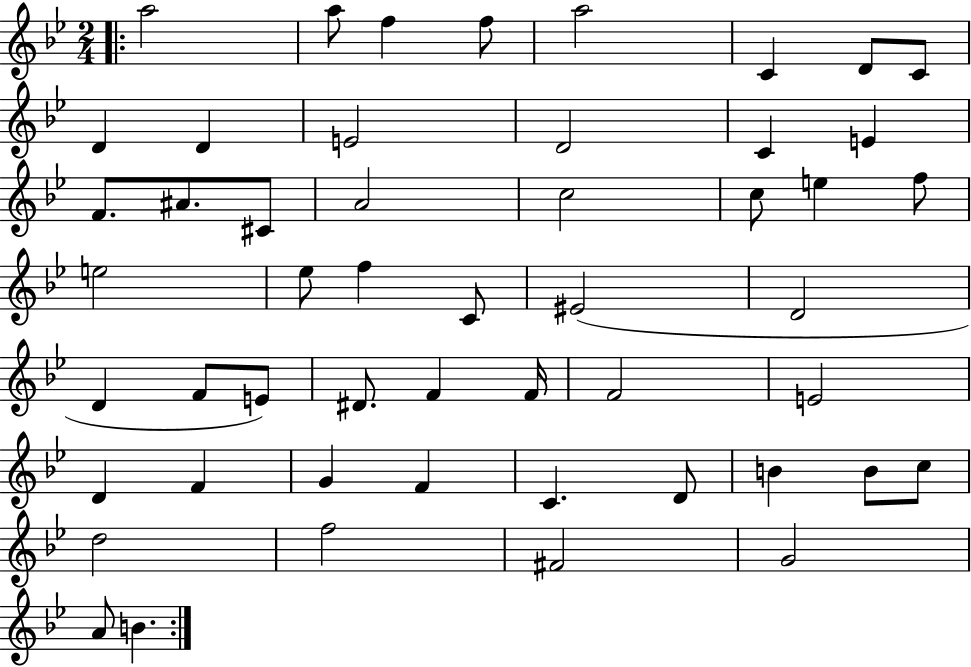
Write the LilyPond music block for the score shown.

{
  \clef treble
  \numericTimeSignature
  \time 2/4
  \key bes \major
  \repeat volta 2 { \bar ".|:" a''2 | a''8 f''4 f''8 | a''2 | c'4 d'8 c'8 | \break d'4 d'4 | e'2 | d'2 | c'4 e'4 | \break f'8. ais'8. cis'8 | a'2 | c''2 | c''8 e''4 f''8 | \break e''2 | ees''8 f''4 c'8 | eis'2( | d'2 | \break d'4 f'8 e'8) | dis'8. f'4 f'16 | f'2 | e'2 | \break d'4 f'4 | g'4 f'4 | c'4. d'8 | b'4 b'8 c''8 | \break d''2 | f''2 | fis'2 | g'2 | \break a'8 b'4. | }
}